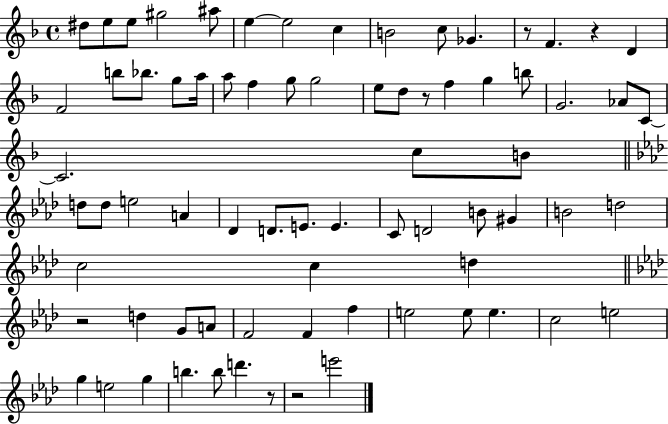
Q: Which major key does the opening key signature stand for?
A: F major